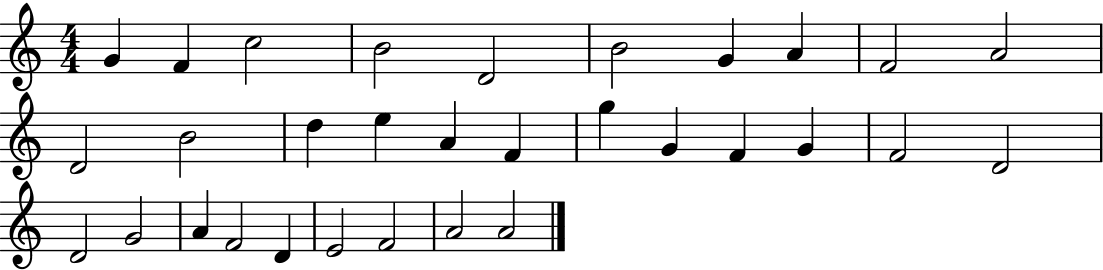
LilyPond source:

{
  \clef treble
  \numericTimeSignature
  \time 4/4
  \key c \major
  g'4 f'4 c''2 | b'2 d'2 | b'2 g'4 a'4 | f'2 a'2 | \break d'2 b'2 | d''4 e''4 a'4 f'4 | g''4 g'4 f'4 g'4 | f'2 d'2 | \break d'2 g'2 | a'4 f'2 d'4 | e'2 f'2 | a'2 a'2 | \break \bar "|."
}